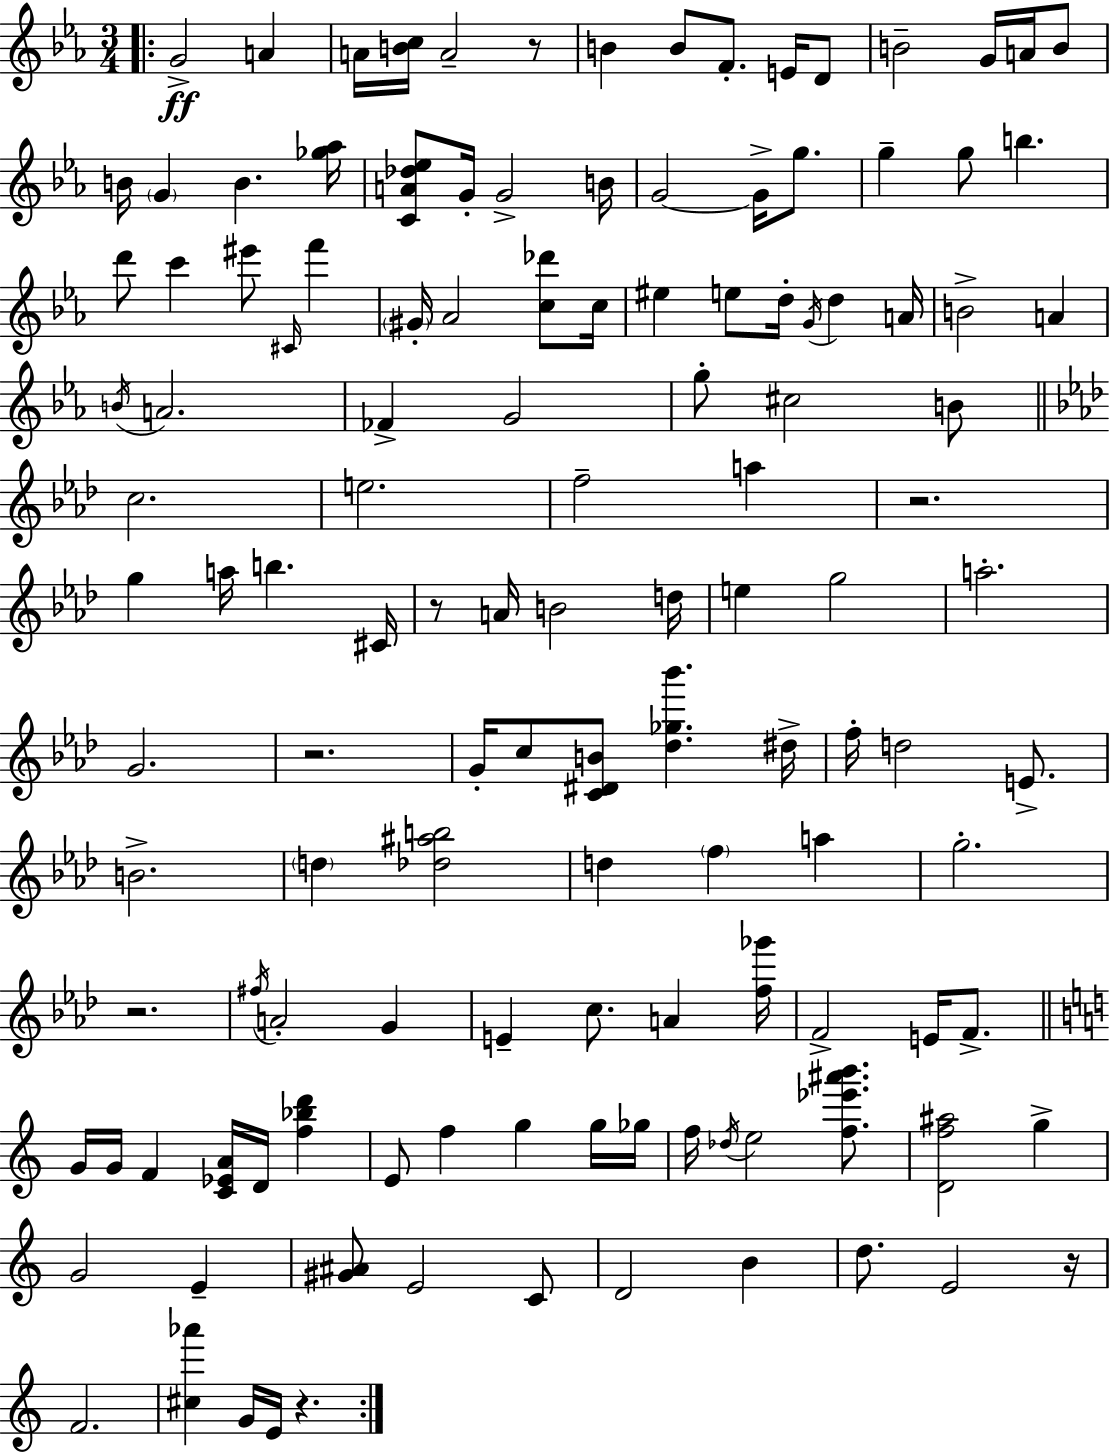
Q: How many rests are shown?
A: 7